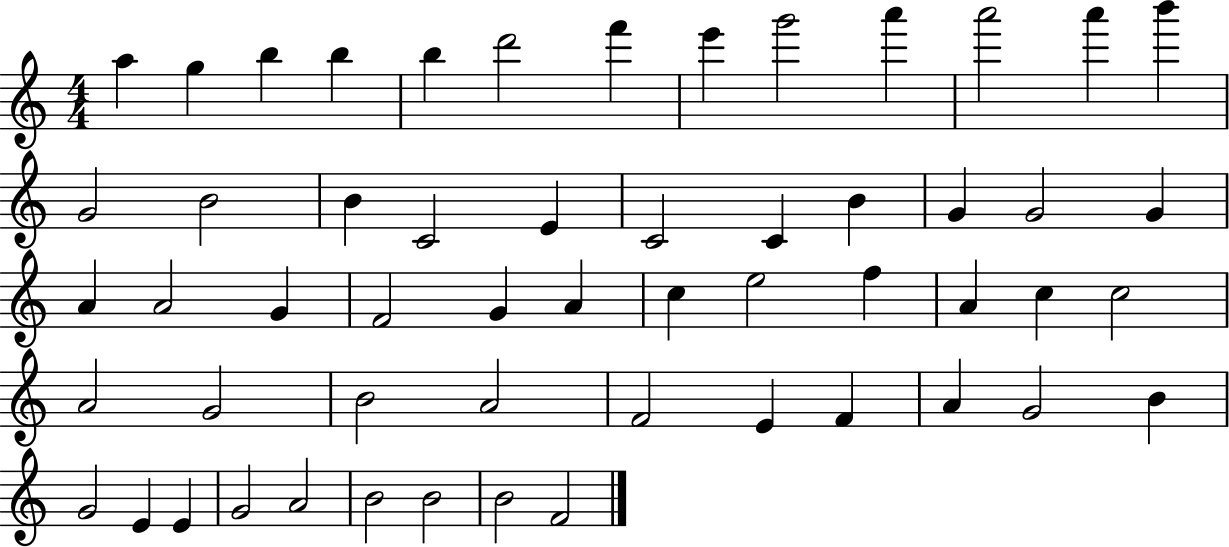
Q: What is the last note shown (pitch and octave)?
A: F4